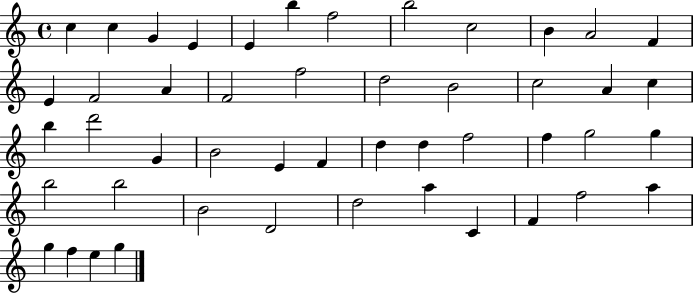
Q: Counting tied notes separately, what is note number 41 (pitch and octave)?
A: C4